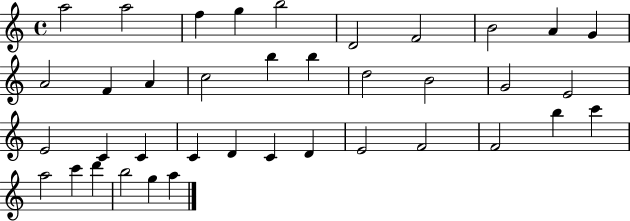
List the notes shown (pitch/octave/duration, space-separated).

A5/h A5/h F5/q G5/q B5/h D4/h F4/h B4/h A4/q G4/q A4/h F4/q A4/q C5/h B5/q B5/q D5/h B4/h G4/h E4/h E4/h C4/q C4/q C4/q D4/q C4/q D4/q E4/h F4/h F4/h B5/q C6/q A5/h C6/q D6/q B5/h G5/q A5/q